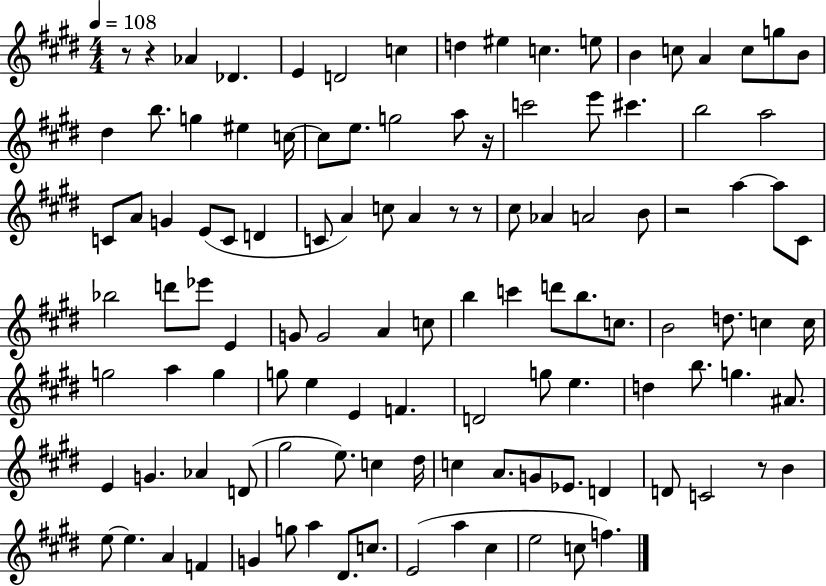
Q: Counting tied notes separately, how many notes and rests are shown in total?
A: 115